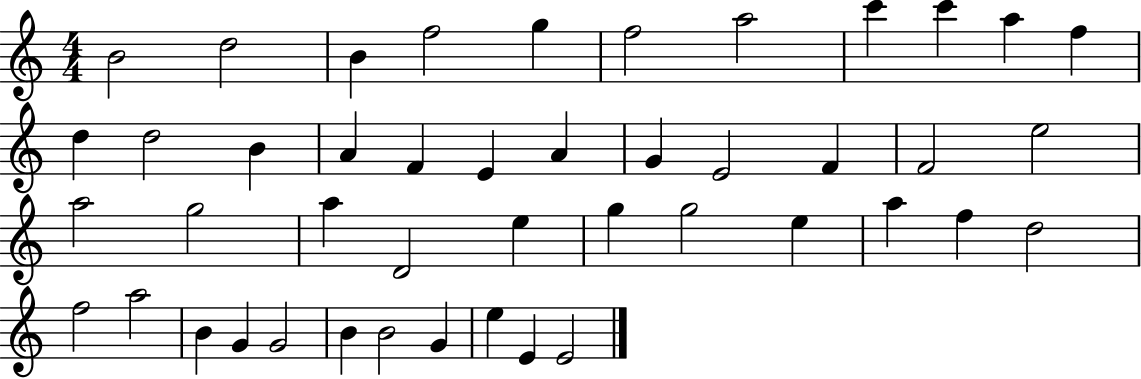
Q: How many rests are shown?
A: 0